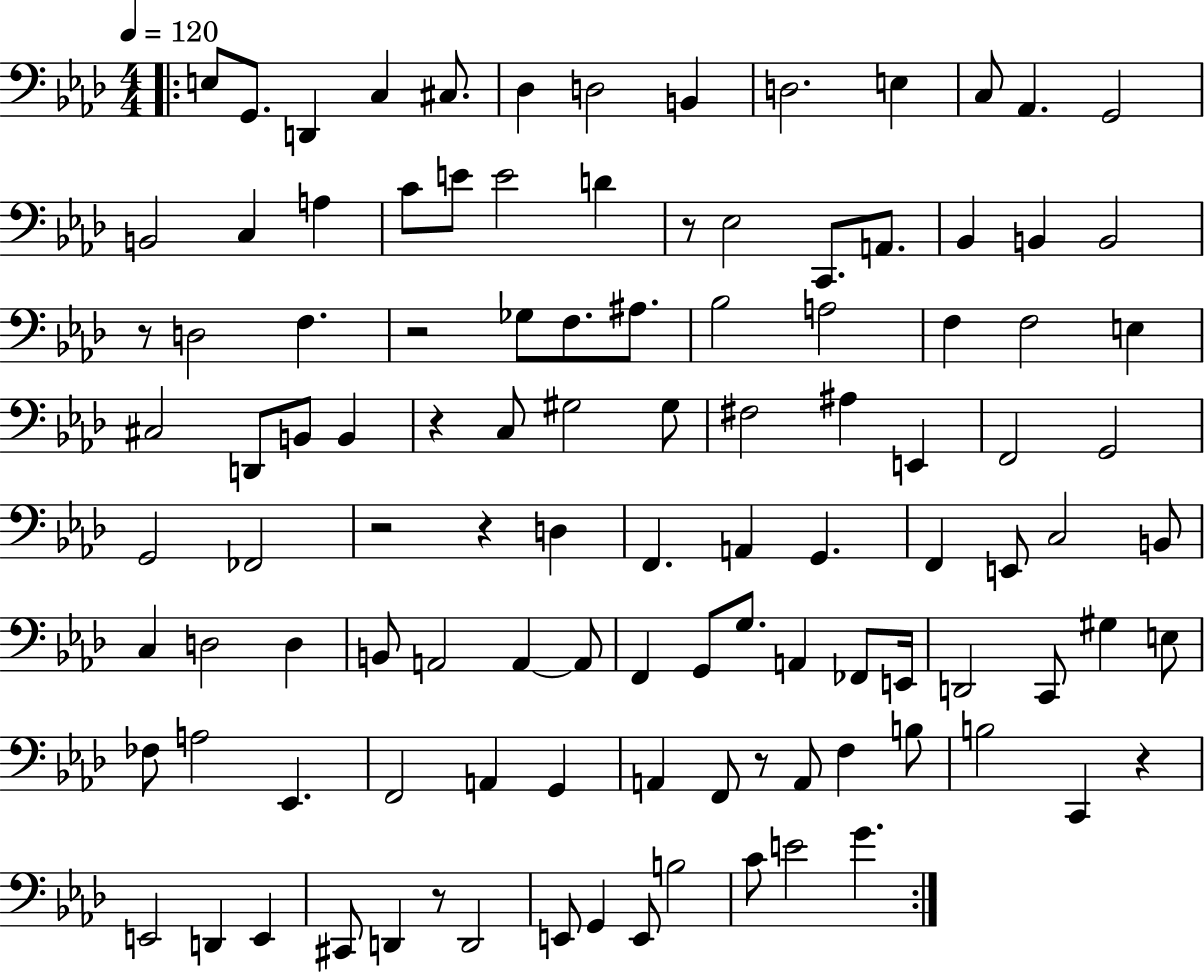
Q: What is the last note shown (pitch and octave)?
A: G4